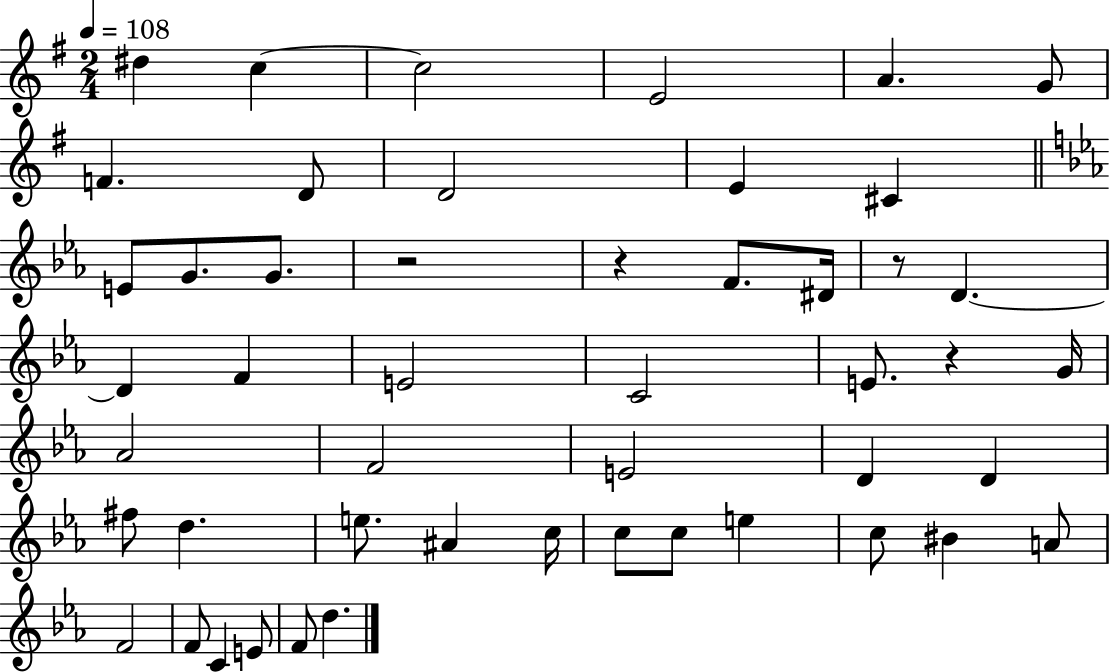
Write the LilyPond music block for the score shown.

{
  \clef treble
  \numericTimeSignature
  \time 2/4
  \key g \major
  \tempo 4 = 108
  dis''4 c''4~ | c''2 | e'2 | a'4. g'8 | \break f'4. d'8 | d'2 | e'4 cis'4 | \bar "||" \break \key c \minor e'8 g'8. g'8. | r2 | r4 f'8. dis'16 | r8 d'4.~ | \break d'4 f'4 | e'2 | c'2 | e'8. r4 g'16 | \break aes'2 | f'2 | e'2 | d'4 d'4 | \break fis''8 d''4. | e''8. ais'4 c''16 | c''8 c''8 e''4 | c''8 bis'4 a'8 | \break f'2 | f'8 c'4 e'8 | f'8 d''4. | \bar "|."
}